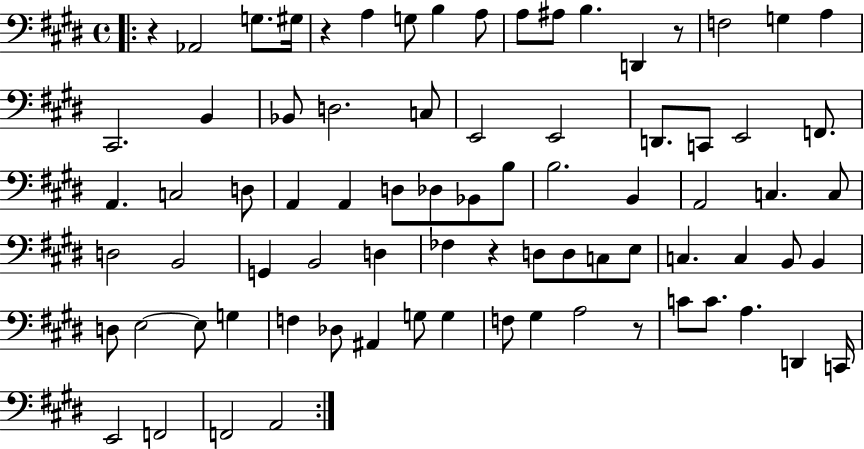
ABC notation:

X:1
T:
M:C
L:1/8
K:E clef=bass
|: z2 _A,,4 =G,3/2 ^G,/2 | z2 A,2 =G, B,2 A, | A, ^A, B,3 =D,,2 z | =F,4 =G,2 A,2 |
C,,6 B,,2 | _B,, =D,6 =C, | E,,4 E,,4 | =D,,3/2 =C,, E,,4 =F,,3/2 |
A,,3 =C,4 =D, | A,,2 A,,2 =D, _D, _B,, =B, | B,6 B,,2 | A,,4 =C,3 =C, |
=D,4 B,,4 | =G,,2 B,,4 =D,2 | _F,2 z2 =D, =D, =C, E, | =C,3 =C,2 B,, B,,2 |
=D, E,4- E, =G,2 | =F,2 _D, ^A,,2 =G, =G,2 | =F, G,2 A,4 z | =C =C3/2 A,3 =D,,2 =C,,/2 |
E,,4 =F,,4 | =F,,4 A,,4 :|